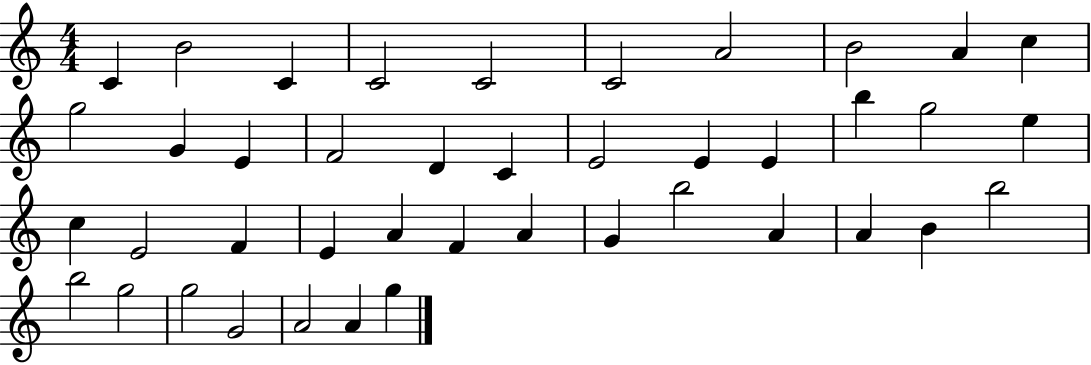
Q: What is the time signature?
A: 4/4